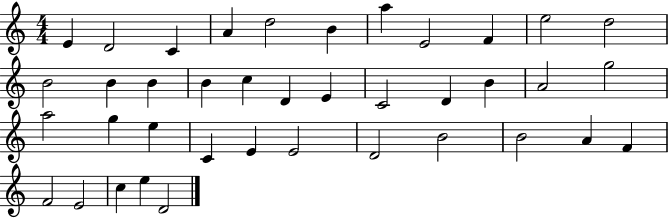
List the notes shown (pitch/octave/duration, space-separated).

E4/q D4/h C4/q A4/q D5/h B4/q A5/q E4/h F4/q E5/h D5/h B4/h B4/q B4/q B4/q C5/q D4/q E4/q C4/h D4/q B4/q A4/h G5/h A5/h G5/q E5/q C4/q E4/q E4/h D4/h B4/h B4/h A4/q F4/q F4/h E4/h C5/q E5/q D4/h